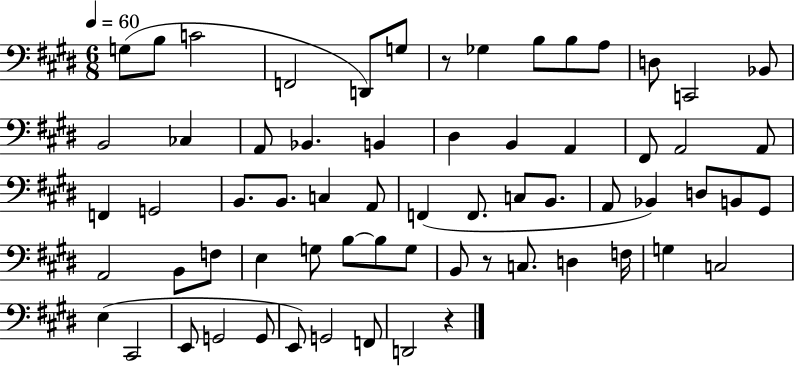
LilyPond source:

{
  \clef bass
  \numericTimeSignature
  \time 6/8
  \key e \major
  \tempo 4 = 60
  g8( b8 c'2 | f,2 d,8) g8 | r8 ges4 b8 b8 a8 | d8 c,2 bes,8 | \break b,2 ces4 | a,8 bes,4. b,4 | dis4 b,4 a,4 | fis,8 a,2 a,8 | \break f,4 g,2 | b,8. b,8. c4 a,8 | f,4( f,8. c8 b,8. | a,8 bes,4) d8 b,8 gis,8 | \break a,2 b,8 f8 | e4 g8 b8~ b8 g8 | b,8 r8 c8. d4 f16 | g4 c2 | \break e4( cis,2 | e,8 g,2 g,8 | e,8) g,2 f,8 | d,2 r4 | \break \bar "|."
}